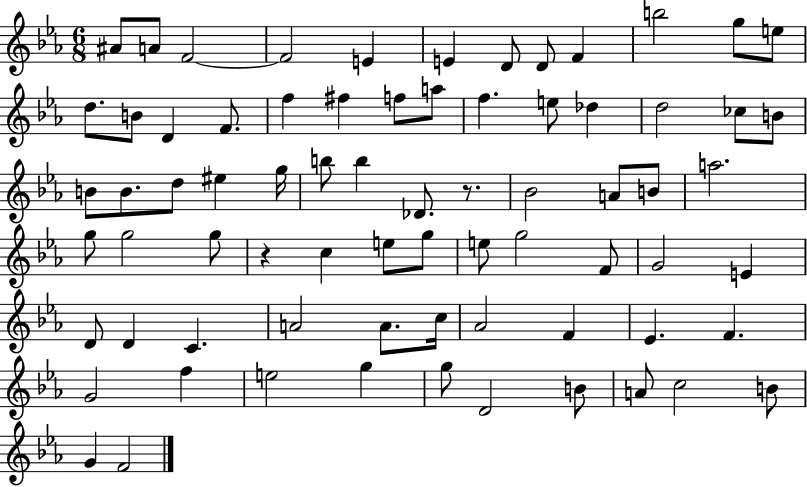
A#4/e A4/e F4/h F4/h E4/q E4/q D4/e D4/e F4/q B5/h G5/e E5/e D5/e. B4/e D4/q F4/e. F5/q F#5/q F5/e A5/e F5/q. E5/e Db5/q D5/h Cb5/e B4/e B4/e B4/e. D5/e E#5/q G5/s B5/e B5/q Db4/e. R/e. Bb4/h A4/e B4/e A5/h. G5/e G5/h G5/e R/q C5/q E5/e G5/e E5/e G5/h F4/e G4/h E4/q D4/e D4/q C4/q. A4/h A4/e. C5/s Ab4/h F4/q Eb4/q. F4/q. G4/h F5/q E5/h G5/q G5/e D4/h B4/e A4/e C5/h B4/e G4/q F4/h